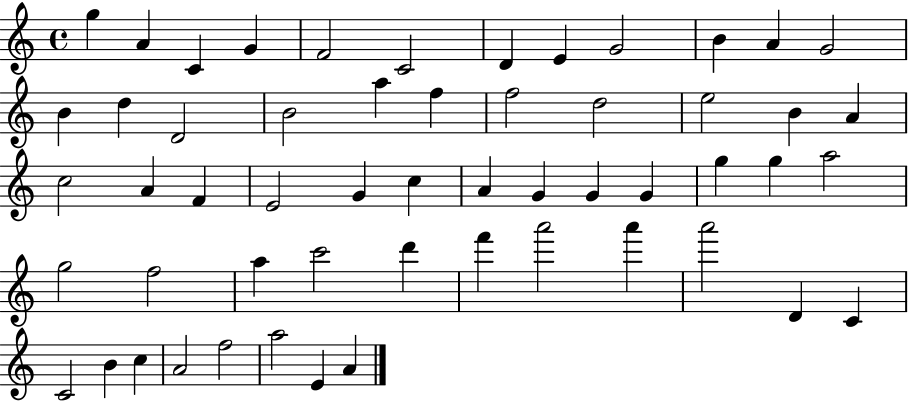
{
  \clef treble
  \time 4/4
  \defaultTimeSignature
  \key c \major
  g''4 a'4 c'4 g'4 | f'2 c'2 | d'4 e'4 g'2 | b'4 a'4 g'2 | \break b'4 d''4 d'2 | b'2 a''4 f''4 | f''2 d''2 | e''2 b'4 a'4 | \break c''2 a'4 f'4 | e'2 g'4 c''4 | a'4 g'4 g'4 g'4 | g''4 g''4 a''2 | \break g''2 f''2 | a''4 c'''2 d'''4 | f'''4 a'''2 a'''4 | a'''2 d'4 c'4 | \break c'2 b'4 c''4 | a'2 f''2 | a''2 e'4 a'4 | \bar "|."
}